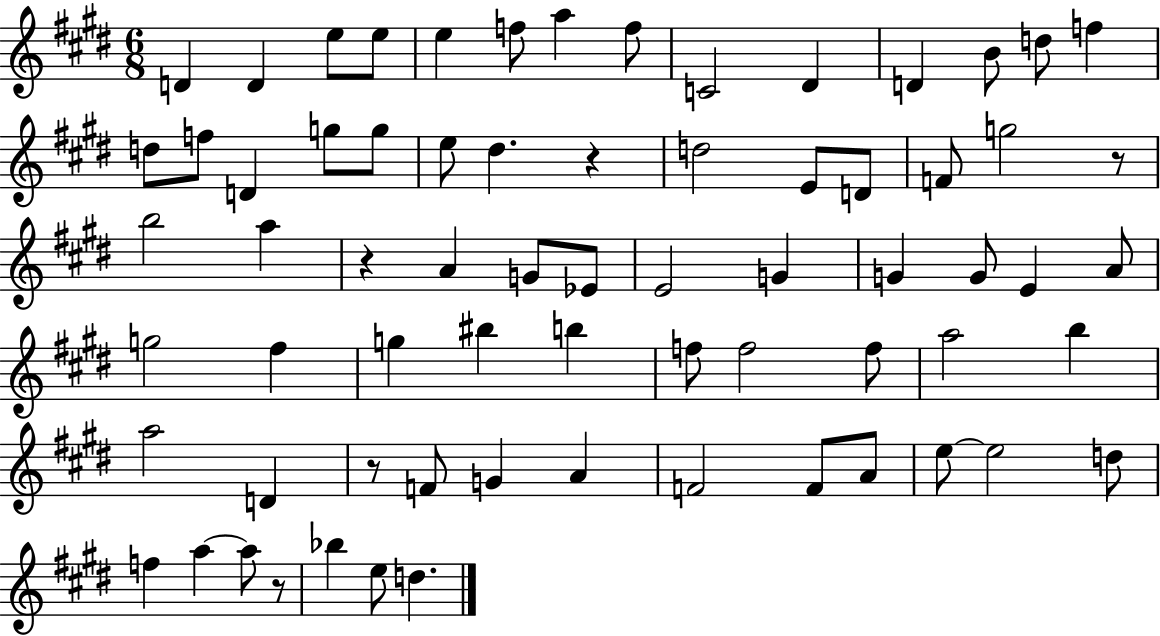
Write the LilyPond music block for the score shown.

{
  \clef treble
  \numericTimeSignature
  \time 6/8
  \key e \major
  d'4 d'4 e''8 e''8 | e''4 f''8 a''4 f''8 | c'2 dis'4 | d'4 b'8 d''8 f''4 | \break d''8 f''8 d'4 g''8 g''8 | e''8 dis''4. r4 | d''2 e'8 d'8 | f'8 g''2 r8 | \break b''2 a''4 | r4 a'4 g'8 ees'8 | e'2 g'4 | g'4 g'8 e'4 a'8 | \break g''2 fis''4 | g''4 bis''4 b''4 | f''8 f''2 f''8 | a''2 b''4 | \break a''2 d'4 | r8 f'8 g'4 a'4 | f'2 f'8 a'8 | e''8~ e''2 d''8 | \break f''4 a''4~ a''8 r8 | bes''4 e''8 d''4. | \bar "|."
}